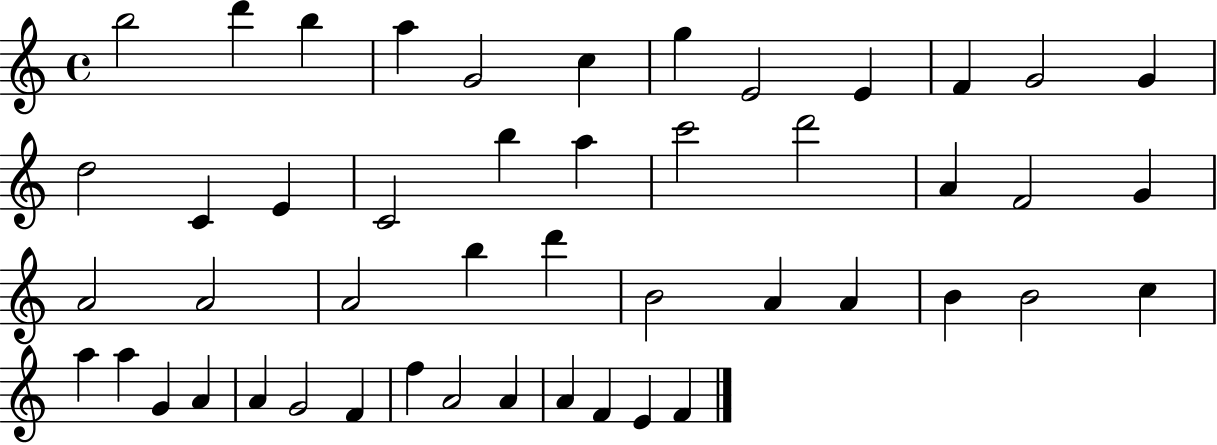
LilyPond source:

{
  \clef treble
  \time 4/4
  \defaultTimeSignature
  \key c \major
  b''2 d'''4 b''4 | a''4 g'2 c''4 | g''4 e'2 e'4 | f'4 g'2 g'4 | \break d''2 c'4 e'4 | c'2 b''4 a''4 | c'''2 d'''2 | a'4 f'2 g'4 | \break a'2 a'2 | a'2 b''4 d'''4 | b'2 a'4 a'4 | b'4 b'2 c''4 | \break a''4 a''4 g'4 a'4 | a'4 g'2 f'4 | f''4 a'2 a'4 | a'4 f'4 e'4 f'4 | \break \bar "|."
}